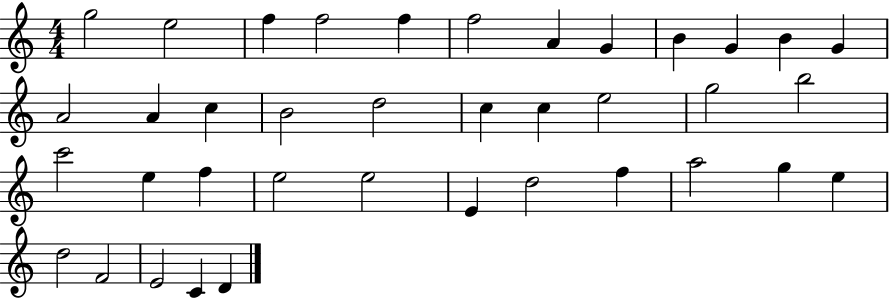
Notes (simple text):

G5/h E5/h F5/q F5/h F5/q F5/h A4/q G4/q B4/q G4/q B4/q G4/q A4/h A4/q C5/q B4/h D5/h C5/q C5/q E5/h G5/h B5/h C6/h E5/q F5/q E5/h E5/h E4/q D5/h F5/q A5/h G5/q E5/q D5/h F4/h E4/h C4/q D4/q